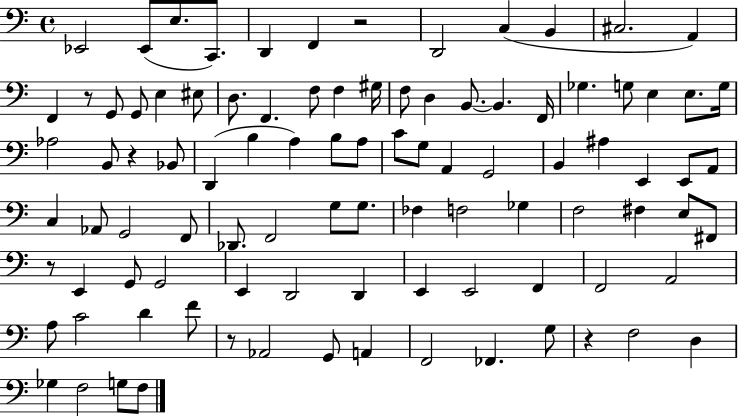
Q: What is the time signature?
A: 4/4